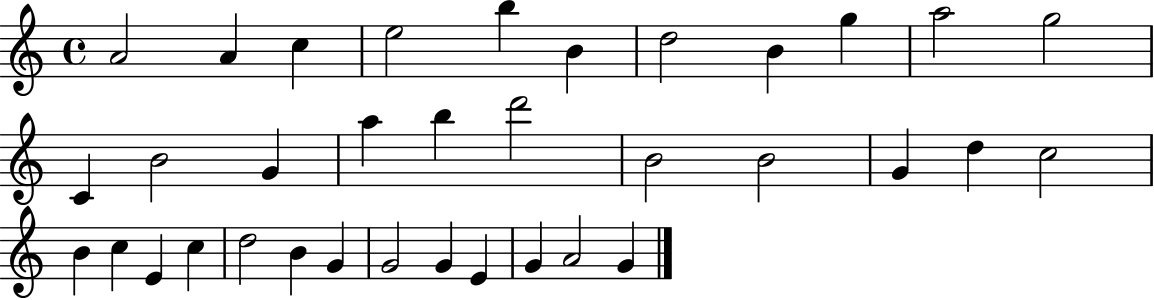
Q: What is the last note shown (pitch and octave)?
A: G4